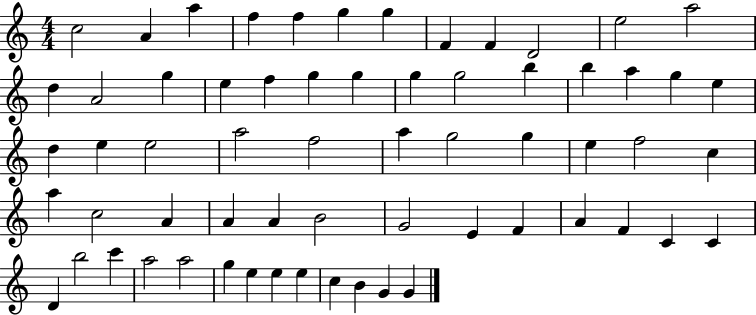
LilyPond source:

{
  \clef treble
  \numericTimeSignature
  \time 4/4
  \key c \major
  c''2 a'4 a''4 | f''4 f''4 g''4 g''4 | f'4 f'4 d'2 | e''2 a''2 | \break d''4 a'2 g''4 | e''4 f''4 g''4 g''4 | g''4 g''2 b''4 | b''4 a''4 g''4 e''4 | \break d''4 e''4 e''2 | a''2 f''2 | a''4 g''2 g''4 | e''4 f''2 c''4 | \break a''4 c''2 a'4 | a'4 a'4 b'2 | g'2 e'4 f'4 | a'4 f'4 c'4 c'4 | \break d'4 b''2 c'''4 | a''2 a''2 | g''4 e''4 e''4 e''4 | c''4 b'4 g'4 g'4 | \break \bar "|."
}